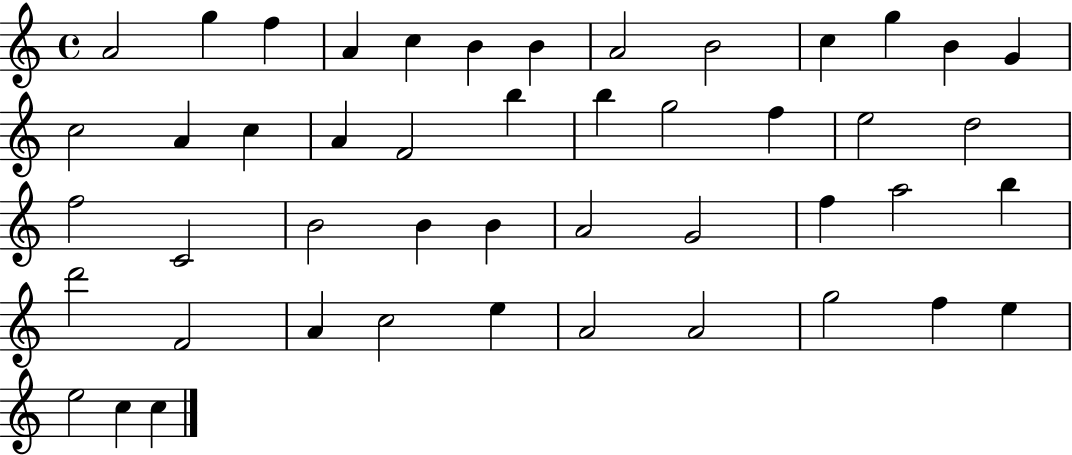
X:1
T:
M:C
L:1/8
K:C
A4 g2 f2 | A2 c2 B2 B2 | A4 B4 | c2 g2 B2 G2 |
c4 A2 c2 | A2 F4 b2 | b2 g4 f2 | e4 d4 |
f4 C4 | B4 B2 B2 | A4 G4 | f2 a4 b2 |
d'4 F4 | A2 c4 e2 | A4 A4 | g4 f2 e2 |
e4 c2 c2 |]